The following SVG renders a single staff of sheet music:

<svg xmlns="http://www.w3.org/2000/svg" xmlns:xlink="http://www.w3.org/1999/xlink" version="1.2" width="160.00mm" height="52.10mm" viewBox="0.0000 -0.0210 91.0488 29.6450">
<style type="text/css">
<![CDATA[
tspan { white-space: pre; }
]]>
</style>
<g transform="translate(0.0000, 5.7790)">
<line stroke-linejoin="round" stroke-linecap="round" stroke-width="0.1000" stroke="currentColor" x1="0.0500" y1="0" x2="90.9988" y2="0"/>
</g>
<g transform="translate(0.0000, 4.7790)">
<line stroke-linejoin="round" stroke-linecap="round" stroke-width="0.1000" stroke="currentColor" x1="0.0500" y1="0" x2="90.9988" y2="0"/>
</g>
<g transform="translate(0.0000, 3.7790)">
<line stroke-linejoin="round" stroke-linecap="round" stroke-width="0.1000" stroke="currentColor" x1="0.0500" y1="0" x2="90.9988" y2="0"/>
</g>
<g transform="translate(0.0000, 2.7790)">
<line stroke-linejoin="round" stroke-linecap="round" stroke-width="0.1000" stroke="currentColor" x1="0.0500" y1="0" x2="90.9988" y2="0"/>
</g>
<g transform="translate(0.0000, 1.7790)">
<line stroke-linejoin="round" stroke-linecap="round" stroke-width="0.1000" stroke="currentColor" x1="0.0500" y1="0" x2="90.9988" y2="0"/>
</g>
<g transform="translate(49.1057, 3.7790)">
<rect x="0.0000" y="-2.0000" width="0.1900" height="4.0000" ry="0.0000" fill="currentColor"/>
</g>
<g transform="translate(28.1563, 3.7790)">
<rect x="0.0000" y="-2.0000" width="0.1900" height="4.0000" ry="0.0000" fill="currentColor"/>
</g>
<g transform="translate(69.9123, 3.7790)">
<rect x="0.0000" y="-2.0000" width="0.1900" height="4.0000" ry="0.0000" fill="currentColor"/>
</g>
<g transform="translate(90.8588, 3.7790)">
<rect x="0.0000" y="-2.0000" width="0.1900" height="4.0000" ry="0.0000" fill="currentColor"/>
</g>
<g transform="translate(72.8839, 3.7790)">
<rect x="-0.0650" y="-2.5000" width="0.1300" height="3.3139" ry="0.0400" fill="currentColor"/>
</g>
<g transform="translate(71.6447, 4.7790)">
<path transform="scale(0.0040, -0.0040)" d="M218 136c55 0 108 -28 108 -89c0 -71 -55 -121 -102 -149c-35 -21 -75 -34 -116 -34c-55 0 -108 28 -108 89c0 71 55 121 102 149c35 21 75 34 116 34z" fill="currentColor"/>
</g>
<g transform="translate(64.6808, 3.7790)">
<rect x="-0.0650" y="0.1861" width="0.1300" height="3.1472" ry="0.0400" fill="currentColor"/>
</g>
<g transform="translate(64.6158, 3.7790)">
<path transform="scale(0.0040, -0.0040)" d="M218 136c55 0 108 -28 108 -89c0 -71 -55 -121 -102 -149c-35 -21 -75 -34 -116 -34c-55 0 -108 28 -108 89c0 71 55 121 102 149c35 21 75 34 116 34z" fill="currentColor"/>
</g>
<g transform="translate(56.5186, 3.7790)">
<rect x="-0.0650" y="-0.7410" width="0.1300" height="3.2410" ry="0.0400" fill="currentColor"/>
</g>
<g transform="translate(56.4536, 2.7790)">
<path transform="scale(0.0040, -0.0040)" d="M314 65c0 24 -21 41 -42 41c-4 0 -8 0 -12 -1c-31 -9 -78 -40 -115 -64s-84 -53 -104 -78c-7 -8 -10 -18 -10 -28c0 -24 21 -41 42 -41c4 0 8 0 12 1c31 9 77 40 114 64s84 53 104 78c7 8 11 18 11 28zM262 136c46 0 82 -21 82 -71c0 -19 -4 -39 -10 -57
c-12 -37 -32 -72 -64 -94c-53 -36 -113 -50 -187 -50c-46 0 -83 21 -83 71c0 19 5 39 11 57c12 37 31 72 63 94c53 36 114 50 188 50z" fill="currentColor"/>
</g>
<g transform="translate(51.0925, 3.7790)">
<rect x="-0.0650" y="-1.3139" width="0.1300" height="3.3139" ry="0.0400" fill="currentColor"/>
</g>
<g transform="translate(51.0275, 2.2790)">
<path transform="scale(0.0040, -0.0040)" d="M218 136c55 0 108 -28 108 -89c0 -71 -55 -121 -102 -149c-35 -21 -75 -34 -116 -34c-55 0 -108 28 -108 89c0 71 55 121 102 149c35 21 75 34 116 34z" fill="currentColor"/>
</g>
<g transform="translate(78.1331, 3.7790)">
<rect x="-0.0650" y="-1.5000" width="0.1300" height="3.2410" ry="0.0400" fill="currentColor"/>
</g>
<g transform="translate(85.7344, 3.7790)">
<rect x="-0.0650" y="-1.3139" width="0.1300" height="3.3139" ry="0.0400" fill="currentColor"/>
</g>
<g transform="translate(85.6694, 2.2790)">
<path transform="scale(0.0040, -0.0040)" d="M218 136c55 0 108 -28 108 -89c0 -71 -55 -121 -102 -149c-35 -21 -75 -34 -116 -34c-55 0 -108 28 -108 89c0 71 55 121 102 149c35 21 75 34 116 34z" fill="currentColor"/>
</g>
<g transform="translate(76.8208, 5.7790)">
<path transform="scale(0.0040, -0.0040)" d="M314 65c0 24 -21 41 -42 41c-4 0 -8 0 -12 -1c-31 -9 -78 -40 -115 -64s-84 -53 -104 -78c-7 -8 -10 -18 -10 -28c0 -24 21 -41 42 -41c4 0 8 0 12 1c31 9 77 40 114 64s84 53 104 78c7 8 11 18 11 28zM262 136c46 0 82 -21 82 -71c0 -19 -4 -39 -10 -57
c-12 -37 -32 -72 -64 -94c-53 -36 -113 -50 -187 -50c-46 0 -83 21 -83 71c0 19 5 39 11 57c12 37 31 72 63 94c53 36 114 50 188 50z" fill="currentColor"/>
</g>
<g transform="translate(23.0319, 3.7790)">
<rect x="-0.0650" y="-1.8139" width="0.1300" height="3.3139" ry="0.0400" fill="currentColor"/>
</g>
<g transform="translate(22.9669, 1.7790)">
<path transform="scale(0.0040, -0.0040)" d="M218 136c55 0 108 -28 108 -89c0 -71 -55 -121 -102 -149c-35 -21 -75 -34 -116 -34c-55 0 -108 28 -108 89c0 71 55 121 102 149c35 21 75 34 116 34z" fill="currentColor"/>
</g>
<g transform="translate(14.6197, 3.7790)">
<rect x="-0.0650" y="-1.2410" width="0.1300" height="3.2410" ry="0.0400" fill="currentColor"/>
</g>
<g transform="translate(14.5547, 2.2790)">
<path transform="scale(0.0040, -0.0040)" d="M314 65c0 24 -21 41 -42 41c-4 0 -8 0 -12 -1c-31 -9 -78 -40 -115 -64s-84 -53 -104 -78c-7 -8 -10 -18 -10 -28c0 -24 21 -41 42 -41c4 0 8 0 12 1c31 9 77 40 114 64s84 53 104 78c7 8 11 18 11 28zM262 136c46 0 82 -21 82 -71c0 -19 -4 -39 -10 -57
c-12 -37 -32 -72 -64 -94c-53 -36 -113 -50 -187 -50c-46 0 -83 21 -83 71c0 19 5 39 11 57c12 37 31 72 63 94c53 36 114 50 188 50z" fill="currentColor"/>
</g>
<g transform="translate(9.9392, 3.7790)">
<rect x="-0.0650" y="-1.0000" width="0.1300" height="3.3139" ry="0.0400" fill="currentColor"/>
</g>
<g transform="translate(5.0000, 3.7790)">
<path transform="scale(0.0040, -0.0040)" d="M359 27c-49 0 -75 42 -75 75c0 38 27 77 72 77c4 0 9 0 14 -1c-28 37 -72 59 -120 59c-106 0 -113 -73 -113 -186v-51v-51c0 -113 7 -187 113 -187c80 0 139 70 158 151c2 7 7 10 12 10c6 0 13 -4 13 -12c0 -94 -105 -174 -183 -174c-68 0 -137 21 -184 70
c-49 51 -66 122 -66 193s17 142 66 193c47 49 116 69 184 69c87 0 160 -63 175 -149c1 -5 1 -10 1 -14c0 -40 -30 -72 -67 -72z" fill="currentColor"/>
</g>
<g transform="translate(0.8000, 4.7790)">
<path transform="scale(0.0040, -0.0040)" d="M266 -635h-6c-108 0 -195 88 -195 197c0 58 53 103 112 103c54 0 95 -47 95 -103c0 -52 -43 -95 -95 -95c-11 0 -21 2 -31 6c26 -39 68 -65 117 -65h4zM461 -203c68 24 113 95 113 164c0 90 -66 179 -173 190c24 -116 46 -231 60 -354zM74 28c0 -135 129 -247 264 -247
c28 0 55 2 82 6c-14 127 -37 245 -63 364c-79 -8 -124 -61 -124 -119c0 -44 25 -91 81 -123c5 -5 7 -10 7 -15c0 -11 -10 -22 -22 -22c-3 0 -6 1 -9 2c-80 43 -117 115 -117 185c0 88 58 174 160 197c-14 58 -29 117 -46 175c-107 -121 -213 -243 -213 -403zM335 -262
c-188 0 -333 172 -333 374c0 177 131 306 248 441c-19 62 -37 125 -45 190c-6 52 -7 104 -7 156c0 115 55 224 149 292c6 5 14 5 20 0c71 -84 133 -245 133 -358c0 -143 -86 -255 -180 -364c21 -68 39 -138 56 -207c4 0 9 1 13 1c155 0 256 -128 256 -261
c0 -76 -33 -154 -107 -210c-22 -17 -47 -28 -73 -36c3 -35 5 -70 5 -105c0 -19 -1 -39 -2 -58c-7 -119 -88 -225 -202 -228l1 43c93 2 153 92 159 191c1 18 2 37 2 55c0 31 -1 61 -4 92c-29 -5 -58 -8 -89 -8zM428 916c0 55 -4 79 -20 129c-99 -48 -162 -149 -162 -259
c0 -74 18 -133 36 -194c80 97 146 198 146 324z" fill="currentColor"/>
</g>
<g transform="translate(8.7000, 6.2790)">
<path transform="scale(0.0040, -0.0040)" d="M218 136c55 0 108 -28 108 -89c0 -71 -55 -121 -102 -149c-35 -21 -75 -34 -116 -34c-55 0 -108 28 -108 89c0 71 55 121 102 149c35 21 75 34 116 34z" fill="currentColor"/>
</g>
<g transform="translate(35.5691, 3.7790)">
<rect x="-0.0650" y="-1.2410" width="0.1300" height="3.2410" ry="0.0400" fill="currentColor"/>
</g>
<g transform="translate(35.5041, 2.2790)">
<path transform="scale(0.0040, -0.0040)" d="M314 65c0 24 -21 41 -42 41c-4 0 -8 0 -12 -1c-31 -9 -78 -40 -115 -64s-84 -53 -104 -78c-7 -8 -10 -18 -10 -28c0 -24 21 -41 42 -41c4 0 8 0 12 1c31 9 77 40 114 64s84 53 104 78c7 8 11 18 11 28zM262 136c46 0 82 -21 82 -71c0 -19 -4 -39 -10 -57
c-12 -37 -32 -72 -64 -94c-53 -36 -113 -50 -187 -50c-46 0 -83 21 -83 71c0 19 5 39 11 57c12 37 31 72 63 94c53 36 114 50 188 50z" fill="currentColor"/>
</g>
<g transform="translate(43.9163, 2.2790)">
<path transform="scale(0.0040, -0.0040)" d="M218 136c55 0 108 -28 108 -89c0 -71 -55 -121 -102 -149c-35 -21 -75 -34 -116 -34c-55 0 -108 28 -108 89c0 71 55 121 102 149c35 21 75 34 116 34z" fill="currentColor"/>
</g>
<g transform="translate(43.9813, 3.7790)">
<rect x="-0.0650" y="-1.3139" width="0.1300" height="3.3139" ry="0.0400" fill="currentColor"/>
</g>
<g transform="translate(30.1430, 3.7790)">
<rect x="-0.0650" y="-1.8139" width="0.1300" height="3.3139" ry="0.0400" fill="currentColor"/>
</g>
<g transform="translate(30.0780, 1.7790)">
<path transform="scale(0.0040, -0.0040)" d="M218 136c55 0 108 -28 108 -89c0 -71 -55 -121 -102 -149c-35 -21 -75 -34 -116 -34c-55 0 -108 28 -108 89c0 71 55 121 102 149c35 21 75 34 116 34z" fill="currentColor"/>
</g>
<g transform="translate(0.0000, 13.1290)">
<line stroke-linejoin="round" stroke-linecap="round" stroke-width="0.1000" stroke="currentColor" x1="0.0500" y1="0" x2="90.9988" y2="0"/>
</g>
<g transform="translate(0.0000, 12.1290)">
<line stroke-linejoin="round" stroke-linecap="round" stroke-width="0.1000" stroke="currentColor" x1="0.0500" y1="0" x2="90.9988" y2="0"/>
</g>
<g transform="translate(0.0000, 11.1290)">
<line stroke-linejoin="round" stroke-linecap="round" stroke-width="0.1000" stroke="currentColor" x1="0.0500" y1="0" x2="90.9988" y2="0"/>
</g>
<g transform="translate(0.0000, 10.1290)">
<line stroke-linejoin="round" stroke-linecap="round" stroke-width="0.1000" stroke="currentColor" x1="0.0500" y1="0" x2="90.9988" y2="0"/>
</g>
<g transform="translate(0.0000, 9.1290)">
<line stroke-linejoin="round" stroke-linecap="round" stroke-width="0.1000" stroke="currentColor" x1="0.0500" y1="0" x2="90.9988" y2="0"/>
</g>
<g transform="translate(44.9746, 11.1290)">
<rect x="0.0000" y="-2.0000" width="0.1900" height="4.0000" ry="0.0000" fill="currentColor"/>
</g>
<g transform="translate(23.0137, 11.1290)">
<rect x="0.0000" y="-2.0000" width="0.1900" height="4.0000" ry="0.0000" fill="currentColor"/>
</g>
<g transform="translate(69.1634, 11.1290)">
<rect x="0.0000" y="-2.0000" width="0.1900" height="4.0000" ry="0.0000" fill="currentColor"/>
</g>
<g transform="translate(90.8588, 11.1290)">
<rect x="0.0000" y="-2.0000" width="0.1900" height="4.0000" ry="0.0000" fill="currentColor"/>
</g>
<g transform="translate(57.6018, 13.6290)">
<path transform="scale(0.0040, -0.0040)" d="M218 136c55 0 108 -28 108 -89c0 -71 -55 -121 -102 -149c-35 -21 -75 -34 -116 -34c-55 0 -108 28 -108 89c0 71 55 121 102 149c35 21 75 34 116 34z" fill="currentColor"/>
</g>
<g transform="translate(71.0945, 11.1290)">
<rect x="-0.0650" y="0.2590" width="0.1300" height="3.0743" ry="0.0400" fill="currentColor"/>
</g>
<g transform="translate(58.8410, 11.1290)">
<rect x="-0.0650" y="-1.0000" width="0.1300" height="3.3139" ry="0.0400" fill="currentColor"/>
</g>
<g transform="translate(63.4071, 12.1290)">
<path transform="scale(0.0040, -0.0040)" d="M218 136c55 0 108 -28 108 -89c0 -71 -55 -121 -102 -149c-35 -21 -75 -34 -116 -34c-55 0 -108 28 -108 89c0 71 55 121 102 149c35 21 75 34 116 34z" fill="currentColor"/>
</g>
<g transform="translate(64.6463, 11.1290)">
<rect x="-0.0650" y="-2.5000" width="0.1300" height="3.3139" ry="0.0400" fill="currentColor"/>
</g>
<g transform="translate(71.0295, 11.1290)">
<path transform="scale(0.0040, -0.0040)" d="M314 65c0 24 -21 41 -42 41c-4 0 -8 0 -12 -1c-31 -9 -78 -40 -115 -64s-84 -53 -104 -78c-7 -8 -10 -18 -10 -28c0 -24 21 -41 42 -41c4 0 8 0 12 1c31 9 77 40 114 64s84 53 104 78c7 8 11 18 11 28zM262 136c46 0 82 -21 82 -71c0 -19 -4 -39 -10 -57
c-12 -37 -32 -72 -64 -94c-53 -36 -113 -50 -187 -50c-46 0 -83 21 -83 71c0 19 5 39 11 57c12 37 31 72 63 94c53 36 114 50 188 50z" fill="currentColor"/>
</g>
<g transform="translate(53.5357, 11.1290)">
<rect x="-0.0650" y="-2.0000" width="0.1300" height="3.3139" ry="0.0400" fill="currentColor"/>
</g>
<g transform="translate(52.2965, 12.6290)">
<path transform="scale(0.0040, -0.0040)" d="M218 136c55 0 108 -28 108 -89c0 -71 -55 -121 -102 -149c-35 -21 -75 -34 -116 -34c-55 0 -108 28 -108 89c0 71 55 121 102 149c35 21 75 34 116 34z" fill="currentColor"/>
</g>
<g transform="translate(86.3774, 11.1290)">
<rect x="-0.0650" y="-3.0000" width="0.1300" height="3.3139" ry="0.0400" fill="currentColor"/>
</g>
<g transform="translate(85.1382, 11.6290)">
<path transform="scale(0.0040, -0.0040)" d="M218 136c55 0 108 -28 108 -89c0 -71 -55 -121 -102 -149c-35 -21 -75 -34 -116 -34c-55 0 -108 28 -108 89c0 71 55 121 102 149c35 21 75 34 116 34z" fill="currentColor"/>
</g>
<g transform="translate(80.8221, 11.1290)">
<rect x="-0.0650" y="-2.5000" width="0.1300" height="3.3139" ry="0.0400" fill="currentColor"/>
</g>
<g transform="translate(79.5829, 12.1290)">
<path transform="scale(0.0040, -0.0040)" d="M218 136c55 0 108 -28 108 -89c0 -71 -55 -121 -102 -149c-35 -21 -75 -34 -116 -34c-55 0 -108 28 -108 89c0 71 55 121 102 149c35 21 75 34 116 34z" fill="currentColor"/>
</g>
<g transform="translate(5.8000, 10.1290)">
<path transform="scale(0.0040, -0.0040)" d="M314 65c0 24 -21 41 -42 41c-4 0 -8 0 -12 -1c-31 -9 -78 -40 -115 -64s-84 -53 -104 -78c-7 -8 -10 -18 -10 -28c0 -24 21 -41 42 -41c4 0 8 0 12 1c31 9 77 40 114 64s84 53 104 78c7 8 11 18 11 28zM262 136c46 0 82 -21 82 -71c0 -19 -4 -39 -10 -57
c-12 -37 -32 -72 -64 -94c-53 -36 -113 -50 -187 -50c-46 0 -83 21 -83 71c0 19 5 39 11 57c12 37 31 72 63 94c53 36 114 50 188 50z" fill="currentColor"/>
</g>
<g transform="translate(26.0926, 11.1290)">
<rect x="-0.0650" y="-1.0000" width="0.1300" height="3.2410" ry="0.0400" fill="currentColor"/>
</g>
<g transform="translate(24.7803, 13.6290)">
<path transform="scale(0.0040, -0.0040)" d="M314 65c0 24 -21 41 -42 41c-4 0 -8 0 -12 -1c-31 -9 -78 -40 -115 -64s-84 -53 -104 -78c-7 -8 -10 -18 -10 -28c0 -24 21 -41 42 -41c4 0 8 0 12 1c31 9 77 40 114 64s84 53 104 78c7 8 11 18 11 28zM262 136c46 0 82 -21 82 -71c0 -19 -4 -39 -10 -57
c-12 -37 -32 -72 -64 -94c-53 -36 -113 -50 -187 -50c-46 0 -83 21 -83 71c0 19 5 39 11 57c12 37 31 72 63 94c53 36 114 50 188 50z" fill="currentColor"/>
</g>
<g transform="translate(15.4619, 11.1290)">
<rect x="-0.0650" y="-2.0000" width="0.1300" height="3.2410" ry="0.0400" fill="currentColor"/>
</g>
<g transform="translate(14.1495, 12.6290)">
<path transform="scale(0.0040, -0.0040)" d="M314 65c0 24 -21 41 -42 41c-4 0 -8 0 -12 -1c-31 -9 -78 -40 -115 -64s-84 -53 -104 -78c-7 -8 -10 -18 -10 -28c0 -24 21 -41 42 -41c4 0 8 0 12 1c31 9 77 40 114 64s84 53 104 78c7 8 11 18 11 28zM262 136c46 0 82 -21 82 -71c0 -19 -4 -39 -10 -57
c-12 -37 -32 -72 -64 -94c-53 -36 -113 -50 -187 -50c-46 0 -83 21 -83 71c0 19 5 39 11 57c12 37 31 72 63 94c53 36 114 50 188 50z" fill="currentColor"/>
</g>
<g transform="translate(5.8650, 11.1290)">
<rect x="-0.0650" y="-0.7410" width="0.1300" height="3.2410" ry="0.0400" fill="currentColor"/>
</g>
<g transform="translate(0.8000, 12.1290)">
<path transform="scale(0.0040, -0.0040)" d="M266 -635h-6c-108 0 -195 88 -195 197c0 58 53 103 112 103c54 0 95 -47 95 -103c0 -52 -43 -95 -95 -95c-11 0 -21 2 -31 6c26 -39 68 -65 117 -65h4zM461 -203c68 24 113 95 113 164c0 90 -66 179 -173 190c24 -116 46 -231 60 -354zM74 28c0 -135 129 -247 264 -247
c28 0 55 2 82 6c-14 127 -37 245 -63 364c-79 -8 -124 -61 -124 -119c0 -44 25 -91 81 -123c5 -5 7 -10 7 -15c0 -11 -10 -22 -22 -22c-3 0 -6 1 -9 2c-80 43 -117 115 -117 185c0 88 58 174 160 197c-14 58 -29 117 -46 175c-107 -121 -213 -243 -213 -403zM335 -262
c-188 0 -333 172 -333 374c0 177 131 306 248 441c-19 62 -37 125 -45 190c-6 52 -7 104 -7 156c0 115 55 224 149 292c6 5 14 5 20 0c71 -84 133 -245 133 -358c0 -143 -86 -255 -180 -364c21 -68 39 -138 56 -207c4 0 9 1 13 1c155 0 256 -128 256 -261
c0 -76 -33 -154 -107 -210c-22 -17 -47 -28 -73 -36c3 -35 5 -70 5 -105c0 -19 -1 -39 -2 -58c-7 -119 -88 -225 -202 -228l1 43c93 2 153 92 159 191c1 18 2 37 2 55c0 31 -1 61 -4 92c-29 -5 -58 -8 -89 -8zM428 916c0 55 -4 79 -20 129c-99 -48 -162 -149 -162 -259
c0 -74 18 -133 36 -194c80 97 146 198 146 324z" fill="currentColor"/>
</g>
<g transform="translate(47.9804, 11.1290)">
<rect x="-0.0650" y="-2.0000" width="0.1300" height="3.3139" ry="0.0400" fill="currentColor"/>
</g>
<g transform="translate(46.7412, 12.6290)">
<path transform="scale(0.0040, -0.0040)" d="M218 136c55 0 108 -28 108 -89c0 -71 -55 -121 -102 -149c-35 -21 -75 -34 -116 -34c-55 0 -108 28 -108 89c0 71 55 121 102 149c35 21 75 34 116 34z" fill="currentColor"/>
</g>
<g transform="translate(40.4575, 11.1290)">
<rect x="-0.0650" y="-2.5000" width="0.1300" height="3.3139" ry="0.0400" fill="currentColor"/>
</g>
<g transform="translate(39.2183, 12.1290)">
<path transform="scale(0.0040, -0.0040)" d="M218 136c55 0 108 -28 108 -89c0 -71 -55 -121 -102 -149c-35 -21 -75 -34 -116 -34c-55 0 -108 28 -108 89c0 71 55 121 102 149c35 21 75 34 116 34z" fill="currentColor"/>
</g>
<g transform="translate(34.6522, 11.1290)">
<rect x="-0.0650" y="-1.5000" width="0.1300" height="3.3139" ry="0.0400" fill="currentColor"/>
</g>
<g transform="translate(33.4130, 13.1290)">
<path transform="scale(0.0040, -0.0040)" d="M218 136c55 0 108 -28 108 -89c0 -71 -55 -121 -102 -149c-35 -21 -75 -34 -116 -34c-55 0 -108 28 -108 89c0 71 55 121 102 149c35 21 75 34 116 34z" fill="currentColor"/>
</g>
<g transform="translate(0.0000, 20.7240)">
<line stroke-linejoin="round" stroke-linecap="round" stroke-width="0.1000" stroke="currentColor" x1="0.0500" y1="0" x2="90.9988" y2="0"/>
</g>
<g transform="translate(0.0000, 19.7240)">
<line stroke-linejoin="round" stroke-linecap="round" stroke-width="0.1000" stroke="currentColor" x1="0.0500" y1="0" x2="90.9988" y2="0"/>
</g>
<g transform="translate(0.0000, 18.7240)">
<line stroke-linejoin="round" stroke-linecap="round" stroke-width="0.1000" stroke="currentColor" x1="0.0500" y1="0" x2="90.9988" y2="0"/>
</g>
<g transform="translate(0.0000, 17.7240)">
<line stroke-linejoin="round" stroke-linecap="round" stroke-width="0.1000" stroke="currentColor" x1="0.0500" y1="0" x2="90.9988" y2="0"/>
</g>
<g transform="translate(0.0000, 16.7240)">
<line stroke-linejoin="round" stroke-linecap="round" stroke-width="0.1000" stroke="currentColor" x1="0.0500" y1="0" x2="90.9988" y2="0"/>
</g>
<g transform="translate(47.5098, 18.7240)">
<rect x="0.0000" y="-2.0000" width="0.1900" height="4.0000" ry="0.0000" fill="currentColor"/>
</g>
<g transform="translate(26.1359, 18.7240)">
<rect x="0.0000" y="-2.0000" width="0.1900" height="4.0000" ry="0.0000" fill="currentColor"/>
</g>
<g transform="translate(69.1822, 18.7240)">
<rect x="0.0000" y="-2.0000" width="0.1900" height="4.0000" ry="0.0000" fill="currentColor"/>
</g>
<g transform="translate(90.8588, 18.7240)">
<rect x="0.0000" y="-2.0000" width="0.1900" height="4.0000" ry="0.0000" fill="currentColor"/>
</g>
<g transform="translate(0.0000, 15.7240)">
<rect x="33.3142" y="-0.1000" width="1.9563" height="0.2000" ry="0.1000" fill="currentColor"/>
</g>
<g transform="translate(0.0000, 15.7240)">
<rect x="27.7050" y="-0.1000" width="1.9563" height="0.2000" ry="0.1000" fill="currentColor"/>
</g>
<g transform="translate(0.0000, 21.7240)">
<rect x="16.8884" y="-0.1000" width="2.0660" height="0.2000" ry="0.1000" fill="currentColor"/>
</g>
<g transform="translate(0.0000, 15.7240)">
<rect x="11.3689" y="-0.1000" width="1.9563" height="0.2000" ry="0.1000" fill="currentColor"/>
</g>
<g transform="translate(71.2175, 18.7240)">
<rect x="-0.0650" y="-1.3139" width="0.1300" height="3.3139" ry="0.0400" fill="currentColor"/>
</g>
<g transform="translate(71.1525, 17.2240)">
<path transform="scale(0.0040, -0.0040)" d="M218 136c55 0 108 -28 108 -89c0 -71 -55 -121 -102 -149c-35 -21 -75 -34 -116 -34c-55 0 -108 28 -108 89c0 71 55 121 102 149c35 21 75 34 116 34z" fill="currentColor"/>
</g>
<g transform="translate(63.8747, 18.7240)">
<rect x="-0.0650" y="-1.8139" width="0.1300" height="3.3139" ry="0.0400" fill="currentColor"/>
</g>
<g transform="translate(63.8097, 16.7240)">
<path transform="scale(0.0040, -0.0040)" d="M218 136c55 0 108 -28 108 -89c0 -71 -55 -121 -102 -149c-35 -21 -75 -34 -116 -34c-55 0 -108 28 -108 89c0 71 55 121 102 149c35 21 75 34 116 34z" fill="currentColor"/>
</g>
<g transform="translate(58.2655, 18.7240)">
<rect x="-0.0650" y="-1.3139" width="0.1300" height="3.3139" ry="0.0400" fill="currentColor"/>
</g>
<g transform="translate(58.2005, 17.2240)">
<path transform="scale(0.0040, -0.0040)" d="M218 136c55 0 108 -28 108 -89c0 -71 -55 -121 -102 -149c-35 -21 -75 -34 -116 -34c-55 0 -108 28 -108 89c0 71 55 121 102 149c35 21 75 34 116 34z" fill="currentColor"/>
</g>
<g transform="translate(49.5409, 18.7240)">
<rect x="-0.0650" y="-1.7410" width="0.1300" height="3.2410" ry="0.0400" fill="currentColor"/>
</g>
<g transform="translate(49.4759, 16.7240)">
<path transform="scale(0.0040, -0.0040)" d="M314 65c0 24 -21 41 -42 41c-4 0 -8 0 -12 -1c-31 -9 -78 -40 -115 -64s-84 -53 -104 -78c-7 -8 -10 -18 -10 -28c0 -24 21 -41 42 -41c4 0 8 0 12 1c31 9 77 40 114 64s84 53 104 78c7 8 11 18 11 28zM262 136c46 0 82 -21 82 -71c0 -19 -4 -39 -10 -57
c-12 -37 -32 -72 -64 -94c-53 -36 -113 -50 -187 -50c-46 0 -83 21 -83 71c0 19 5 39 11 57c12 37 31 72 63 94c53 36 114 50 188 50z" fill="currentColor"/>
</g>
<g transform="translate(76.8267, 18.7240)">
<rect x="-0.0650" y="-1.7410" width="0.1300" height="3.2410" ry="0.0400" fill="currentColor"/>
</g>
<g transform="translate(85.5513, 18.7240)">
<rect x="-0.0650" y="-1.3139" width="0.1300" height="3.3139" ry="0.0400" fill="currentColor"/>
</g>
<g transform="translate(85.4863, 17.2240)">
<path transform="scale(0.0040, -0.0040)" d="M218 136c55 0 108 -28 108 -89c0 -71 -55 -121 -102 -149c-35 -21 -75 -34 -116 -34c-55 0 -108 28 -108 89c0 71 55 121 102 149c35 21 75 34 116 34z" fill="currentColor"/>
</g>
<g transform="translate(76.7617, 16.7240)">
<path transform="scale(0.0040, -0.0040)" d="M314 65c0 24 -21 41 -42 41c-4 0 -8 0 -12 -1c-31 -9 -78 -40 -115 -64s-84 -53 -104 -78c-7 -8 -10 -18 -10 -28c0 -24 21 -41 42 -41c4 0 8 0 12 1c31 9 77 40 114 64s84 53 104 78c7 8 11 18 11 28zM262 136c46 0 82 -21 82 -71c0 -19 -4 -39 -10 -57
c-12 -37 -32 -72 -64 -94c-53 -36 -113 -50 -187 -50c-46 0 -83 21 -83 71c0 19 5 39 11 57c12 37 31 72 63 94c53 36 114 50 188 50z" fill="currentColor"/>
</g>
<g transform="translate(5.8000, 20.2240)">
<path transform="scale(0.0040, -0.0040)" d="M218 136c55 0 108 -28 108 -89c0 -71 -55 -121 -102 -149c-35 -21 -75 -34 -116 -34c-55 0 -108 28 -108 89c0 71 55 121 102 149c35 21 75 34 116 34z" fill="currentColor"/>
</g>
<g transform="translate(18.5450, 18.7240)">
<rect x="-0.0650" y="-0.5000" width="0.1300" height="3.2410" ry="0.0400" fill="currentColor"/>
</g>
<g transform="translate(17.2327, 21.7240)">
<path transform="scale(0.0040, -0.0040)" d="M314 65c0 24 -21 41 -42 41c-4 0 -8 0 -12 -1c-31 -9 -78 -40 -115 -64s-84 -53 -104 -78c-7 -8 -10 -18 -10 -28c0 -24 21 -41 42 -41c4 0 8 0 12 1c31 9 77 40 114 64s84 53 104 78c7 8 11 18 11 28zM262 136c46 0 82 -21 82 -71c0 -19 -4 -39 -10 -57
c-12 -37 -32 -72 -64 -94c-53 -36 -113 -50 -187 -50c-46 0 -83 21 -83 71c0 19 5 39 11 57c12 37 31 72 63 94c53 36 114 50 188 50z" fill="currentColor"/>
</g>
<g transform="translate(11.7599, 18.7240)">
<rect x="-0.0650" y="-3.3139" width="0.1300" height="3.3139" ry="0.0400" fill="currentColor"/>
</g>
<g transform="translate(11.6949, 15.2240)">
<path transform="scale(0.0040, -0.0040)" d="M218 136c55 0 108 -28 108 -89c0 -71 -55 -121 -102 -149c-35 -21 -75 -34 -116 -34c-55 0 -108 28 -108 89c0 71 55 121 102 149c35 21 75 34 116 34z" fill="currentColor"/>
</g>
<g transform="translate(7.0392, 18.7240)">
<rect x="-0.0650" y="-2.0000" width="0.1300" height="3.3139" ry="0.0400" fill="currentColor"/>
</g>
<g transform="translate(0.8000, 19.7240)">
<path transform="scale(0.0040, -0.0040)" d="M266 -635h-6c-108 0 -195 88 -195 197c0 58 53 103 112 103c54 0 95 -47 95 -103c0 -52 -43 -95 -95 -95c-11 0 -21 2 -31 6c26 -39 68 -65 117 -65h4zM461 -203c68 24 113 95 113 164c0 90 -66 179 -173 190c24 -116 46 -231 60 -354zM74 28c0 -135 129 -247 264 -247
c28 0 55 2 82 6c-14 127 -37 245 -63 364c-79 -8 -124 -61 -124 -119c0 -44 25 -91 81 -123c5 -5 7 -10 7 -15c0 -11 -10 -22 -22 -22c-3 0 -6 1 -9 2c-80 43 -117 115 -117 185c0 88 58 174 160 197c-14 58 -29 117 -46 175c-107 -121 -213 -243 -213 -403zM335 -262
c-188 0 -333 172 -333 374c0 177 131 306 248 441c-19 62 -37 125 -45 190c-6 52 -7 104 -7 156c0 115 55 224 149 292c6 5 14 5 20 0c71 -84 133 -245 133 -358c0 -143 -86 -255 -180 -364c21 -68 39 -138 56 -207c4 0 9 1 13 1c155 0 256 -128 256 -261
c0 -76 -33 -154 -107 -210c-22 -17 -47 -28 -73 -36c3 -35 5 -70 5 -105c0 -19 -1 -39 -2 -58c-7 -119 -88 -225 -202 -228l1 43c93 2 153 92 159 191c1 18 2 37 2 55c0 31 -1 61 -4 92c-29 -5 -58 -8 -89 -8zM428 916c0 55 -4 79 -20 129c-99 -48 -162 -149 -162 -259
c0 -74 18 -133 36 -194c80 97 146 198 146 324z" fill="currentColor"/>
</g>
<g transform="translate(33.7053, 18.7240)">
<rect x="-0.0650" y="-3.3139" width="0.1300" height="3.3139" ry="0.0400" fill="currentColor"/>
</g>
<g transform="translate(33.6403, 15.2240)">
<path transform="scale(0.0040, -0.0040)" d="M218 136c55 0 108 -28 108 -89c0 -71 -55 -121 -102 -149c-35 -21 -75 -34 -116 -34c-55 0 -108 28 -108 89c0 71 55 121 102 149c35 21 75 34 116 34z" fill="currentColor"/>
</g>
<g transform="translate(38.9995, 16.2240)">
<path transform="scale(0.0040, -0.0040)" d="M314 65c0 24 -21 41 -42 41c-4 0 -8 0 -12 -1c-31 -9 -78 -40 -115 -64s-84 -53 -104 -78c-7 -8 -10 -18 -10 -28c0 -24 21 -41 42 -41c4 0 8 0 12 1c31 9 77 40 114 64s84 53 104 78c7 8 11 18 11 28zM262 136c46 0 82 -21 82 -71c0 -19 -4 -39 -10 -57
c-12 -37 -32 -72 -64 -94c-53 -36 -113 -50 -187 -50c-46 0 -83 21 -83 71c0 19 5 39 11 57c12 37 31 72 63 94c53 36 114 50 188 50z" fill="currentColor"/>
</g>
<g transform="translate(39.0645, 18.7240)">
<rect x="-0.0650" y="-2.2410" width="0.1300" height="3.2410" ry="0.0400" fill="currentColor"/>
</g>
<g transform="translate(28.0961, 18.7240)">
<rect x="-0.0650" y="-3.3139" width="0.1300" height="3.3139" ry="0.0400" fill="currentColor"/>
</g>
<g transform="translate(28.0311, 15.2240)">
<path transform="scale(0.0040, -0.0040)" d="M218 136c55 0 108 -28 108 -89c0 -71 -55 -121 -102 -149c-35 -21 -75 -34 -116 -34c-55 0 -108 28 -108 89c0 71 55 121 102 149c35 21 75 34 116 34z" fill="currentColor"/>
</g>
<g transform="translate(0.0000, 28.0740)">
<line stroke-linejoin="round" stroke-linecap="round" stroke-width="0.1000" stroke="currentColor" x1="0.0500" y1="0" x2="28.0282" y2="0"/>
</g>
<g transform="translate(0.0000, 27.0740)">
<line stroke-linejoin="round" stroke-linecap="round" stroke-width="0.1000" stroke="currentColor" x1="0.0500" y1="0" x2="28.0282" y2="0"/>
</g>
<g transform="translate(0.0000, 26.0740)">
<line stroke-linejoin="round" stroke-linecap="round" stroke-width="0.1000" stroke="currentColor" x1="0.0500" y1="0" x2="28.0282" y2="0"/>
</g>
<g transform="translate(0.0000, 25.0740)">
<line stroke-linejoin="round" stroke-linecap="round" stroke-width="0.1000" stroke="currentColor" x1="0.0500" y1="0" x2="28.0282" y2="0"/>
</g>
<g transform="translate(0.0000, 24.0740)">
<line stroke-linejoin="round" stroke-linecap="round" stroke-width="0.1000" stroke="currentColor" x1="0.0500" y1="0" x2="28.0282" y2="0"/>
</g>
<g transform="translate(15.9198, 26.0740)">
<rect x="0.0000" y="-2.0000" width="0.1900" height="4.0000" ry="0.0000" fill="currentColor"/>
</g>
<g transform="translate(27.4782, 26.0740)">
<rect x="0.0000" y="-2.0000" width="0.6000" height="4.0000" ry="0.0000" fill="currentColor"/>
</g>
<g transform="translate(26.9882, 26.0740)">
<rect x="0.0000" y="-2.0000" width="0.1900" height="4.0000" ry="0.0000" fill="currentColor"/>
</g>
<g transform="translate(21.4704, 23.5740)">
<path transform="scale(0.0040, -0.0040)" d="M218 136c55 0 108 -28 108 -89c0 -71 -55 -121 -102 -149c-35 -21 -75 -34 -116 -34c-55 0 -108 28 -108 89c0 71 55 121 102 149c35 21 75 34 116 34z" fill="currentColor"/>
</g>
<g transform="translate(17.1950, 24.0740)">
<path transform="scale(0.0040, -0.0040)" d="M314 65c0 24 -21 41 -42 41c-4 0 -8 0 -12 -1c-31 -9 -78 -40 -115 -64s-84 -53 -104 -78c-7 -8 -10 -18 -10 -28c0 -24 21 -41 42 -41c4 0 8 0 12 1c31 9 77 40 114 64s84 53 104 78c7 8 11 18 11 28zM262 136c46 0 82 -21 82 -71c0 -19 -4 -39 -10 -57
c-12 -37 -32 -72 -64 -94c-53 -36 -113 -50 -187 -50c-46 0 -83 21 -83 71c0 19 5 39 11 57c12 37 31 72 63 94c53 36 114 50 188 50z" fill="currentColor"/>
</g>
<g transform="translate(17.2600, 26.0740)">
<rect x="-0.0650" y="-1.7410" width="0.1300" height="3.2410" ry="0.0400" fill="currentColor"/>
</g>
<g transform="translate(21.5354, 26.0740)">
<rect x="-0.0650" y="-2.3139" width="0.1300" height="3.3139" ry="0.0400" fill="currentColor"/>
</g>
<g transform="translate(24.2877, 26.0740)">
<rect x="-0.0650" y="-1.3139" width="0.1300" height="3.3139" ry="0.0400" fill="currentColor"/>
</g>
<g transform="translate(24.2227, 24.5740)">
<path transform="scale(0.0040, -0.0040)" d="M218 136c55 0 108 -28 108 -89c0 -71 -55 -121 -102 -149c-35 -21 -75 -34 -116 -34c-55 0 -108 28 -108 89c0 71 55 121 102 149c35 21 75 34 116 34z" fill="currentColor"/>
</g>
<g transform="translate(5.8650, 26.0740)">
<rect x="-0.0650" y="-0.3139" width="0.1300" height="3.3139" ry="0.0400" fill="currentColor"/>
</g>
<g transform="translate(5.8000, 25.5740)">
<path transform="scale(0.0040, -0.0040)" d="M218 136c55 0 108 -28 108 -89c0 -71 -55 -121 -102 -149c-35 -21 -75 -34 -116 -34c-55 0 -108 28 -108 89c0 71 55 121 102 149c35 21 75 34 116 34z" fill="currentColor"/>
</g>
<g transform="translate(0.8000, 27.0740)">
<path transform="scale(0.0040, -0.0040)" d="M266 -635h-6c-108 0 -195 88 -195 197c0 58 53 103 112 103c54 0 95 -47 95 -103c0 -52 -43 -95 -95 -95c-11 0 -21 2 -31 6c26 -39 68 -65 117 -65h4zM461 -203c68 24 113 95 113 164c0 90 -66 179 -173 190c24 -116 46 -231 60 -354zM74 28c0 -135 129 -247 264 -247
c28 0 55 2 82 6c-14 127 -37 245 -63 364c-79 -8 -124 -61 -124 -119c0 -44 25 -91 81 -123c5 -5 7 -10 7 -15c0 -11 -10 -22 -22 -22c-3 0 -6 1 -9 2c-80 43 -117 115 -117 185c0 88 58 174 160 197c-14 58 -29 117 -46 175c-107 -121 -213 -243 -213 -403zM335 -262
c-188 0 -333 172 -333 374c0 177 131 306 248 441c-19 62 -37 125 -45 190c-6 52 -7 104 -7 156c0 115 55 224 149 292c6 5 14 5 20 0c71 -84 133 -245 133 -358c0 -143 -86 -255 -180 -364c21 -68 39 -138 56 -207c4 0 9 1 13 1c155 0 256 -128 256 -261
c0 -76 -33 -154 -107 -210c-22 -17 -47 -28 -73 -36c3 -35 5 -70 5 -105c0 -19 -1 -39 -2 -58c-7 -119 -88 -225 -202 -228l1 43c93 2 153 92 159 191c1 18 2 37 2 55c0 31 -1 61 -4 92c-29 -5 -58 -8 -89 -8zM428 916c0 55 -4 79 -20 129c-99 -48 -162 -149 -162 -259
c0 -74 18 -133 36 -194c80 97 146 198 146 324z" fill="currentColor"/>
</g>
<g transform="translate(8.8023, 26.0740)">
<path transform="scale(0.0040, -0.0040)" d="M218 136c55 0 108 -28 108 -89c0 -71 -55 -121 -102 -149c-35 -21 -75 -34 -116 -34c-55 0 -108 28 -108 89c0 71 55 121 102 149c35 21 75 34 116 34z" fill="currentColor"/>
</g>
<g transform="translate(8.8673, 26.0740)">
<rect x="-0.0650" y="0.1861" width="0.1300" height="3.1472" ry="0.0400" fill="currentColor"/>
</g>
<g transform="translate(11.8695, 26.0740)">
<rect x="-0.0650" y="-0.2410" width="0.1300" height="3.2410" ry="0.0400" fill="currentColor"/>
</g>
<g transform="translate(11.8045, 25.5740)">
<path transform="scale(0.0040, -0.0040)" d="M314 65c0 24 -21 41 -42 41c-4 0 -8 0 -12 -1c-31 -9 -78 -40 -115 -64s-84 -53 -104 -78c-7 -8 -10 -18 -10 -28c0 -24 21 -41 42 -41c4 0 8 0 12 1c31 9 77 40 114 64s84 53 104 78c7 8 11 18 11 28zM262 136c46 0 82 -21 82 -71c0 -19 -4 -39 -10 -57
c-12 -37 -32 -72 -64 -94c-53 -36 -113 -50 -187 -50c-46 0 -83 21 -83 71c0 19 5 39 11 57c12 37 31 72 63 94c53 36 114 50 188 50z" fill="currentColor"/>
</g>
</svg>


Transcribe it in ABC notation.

X:1
T:
M:C
L:1/8
K:C
D2 e4 f2 | f2 e4 e2 | e2 d4 B2 | G2 E4 e2 |
d4 F4 | D4 E2 G2 | F2 F2 D2 G2 | B4 G2 A2 |
F2 b2 C4 | b2 b2 g4 | f4 e2 f2 | e2 f4 e2 |
c2 B2 c4 | f4 g2 e2 |]